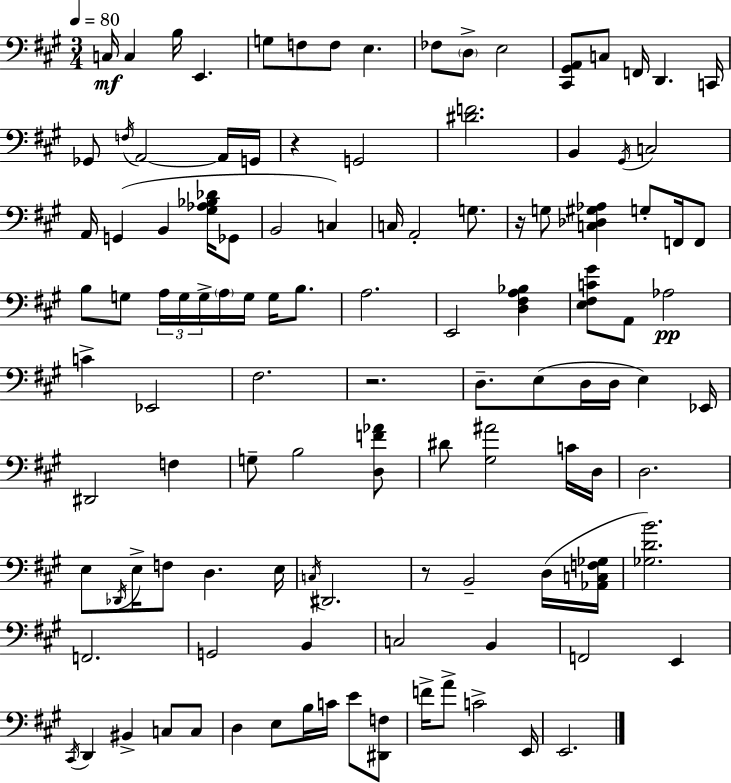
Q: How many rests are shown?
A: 4